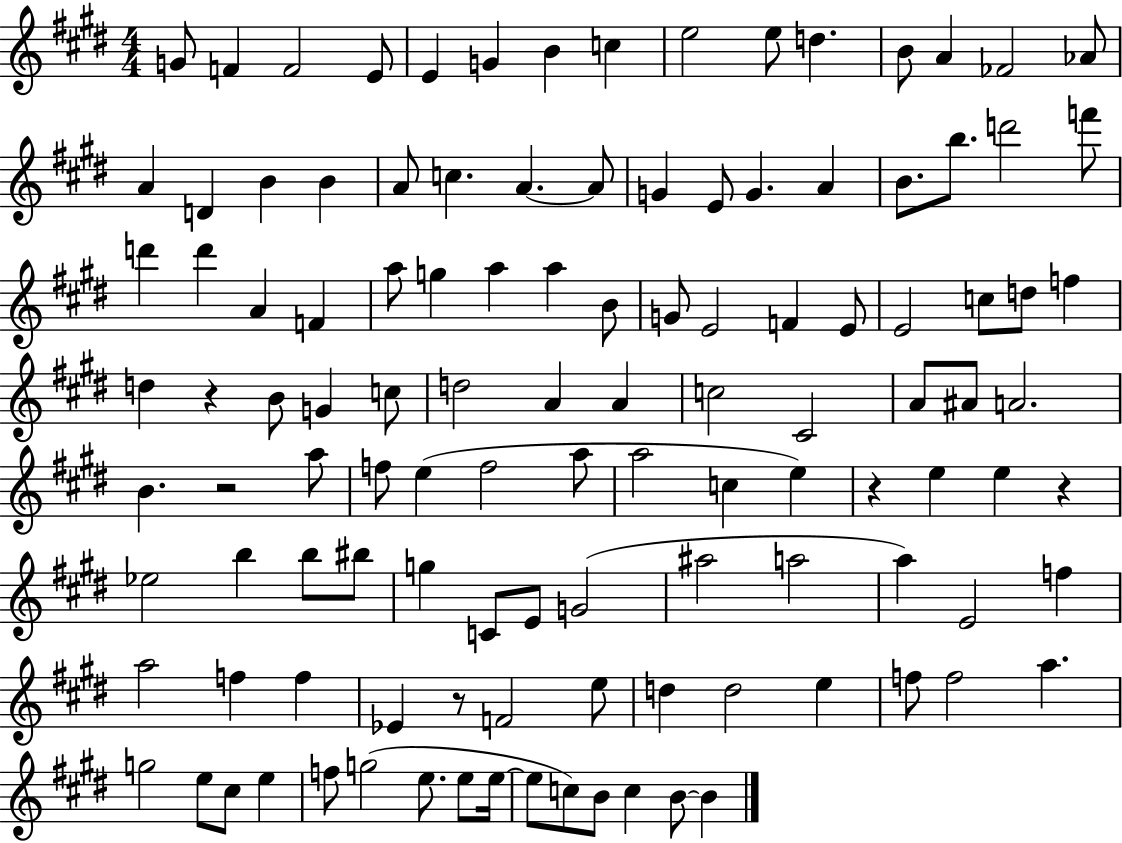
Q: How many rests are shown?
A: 5